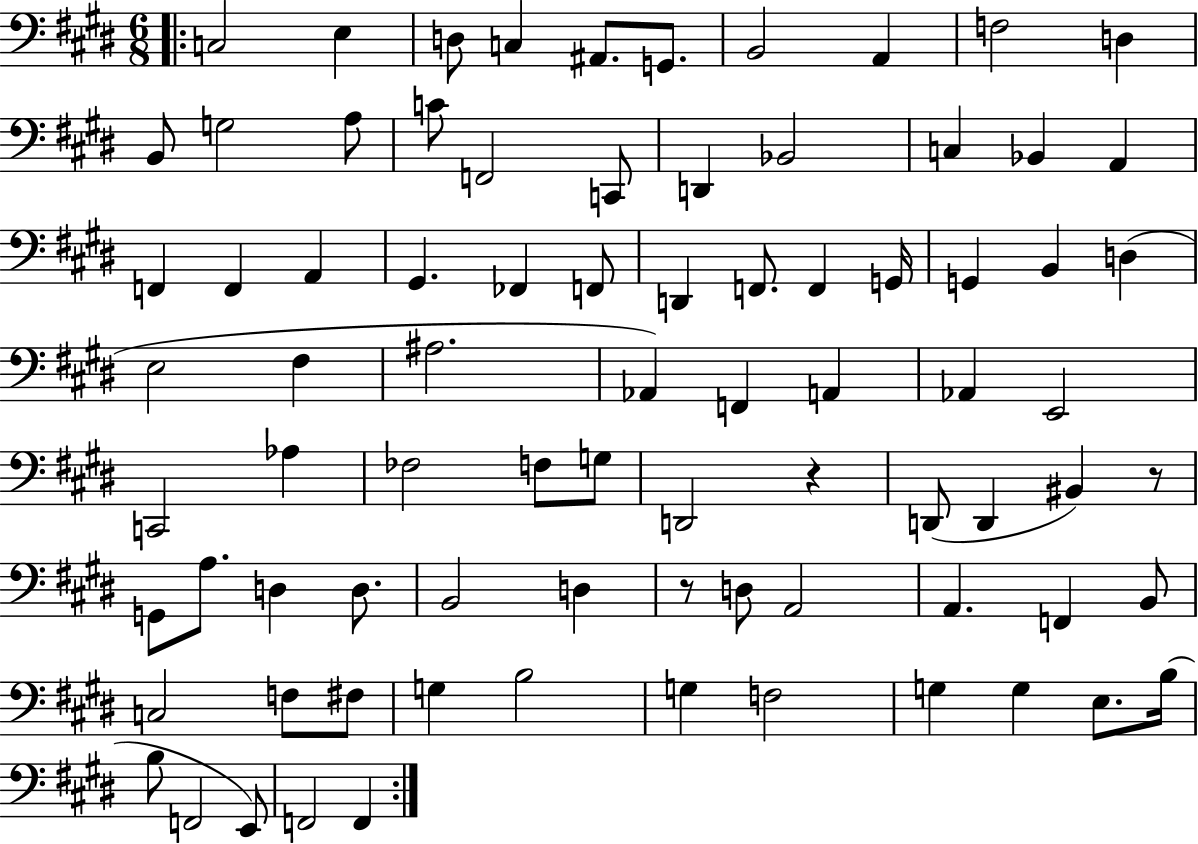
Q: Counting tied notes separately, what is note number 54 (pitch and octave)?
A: D3